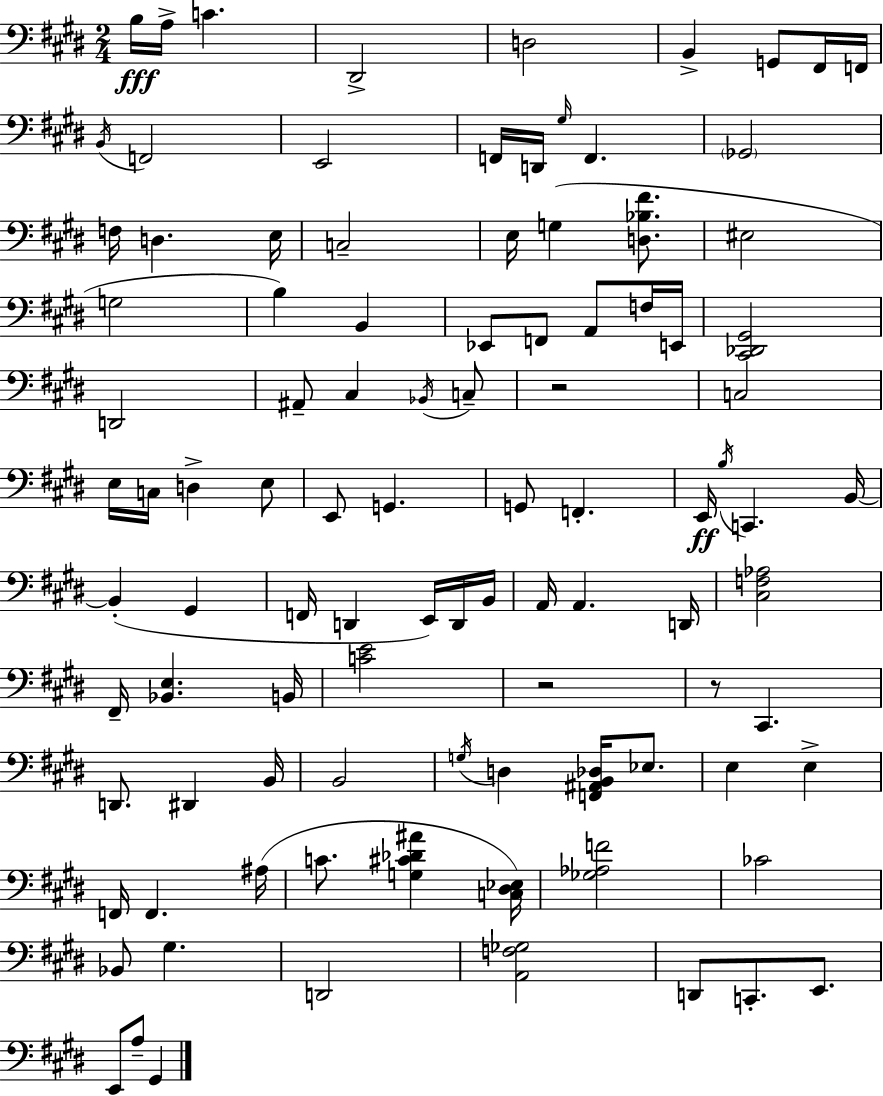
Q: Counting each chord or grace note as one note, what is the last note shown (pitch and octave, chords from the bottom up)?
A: G#2